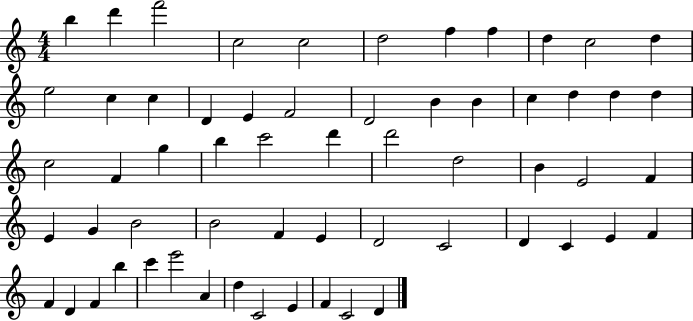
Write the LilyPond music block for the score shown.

{
  \clef treble
  \numericTimeSignature
  \time 4/4
  \key c \major
  b''4 d'''4 f'''2 | c''2 c''2 | d''2 f''4 f''4 | d''4 c''2 d''4 | \break e''2 c''4 c''4 | d'4 e'4 f'2 | d'2 b'4 b'4 | c''4 d''4 d''4 d''4 | \break c''2 f'4 g''4 | b''4 c'''2 d'''4 | d'''2 d''2 | b'4 e'2 f'4 | \break e'4 g'4 b'2 | b'2 f'4 e'4 | d'2 c'2 | d'4 c'4 e'4 f'4 | \break f'4 d'4 f'4 b''4 | c'''4 e'''2 a'4 | d''4 c'2 e'4 | f'4 c'2 d'4 | \break \bar "|."
}